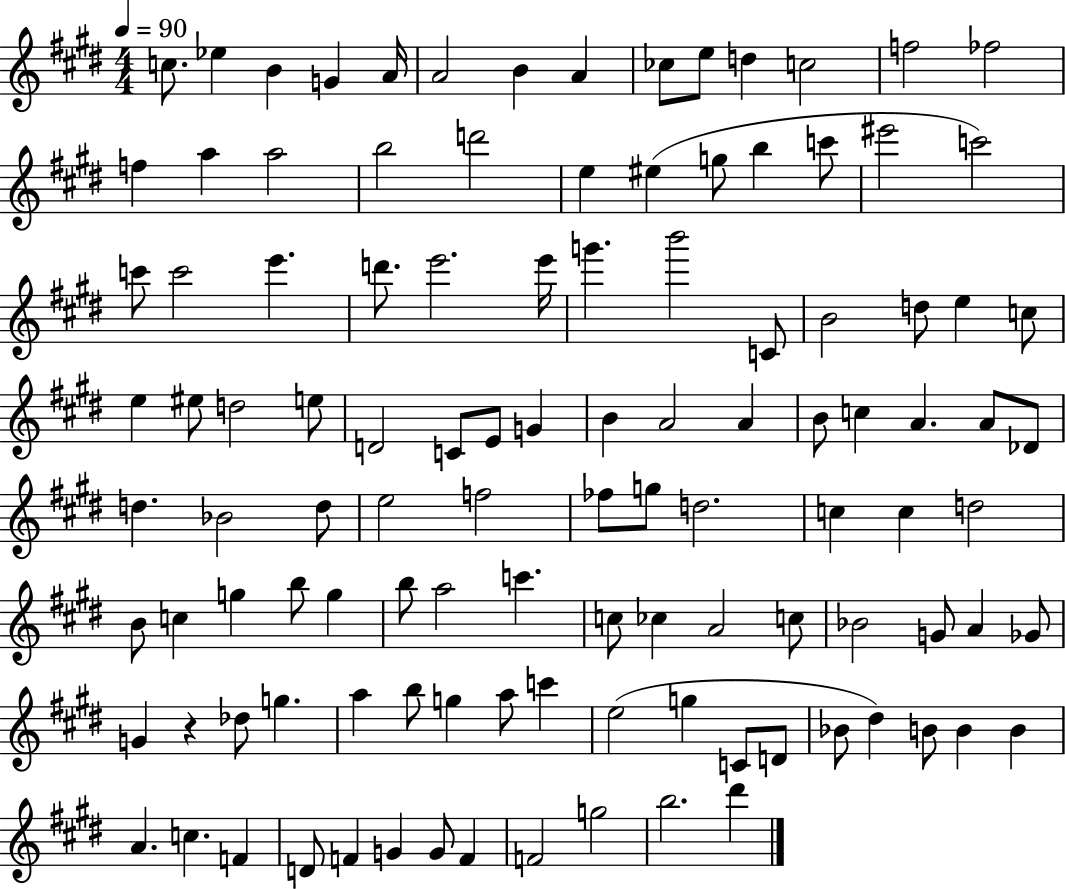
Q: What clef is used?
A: treble